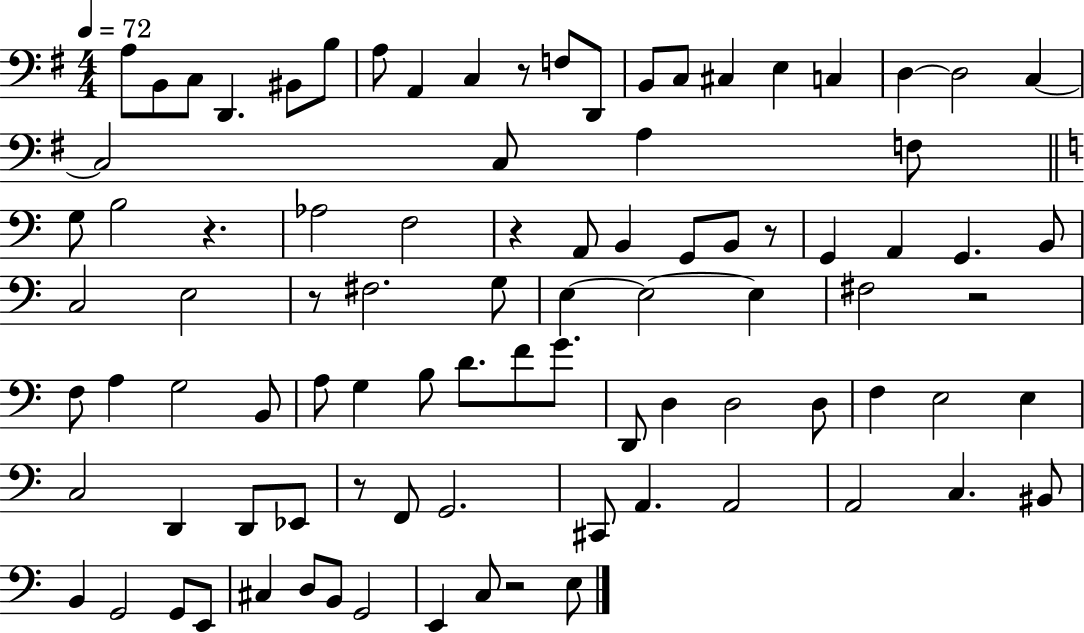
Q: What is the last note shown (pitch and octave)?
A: E3